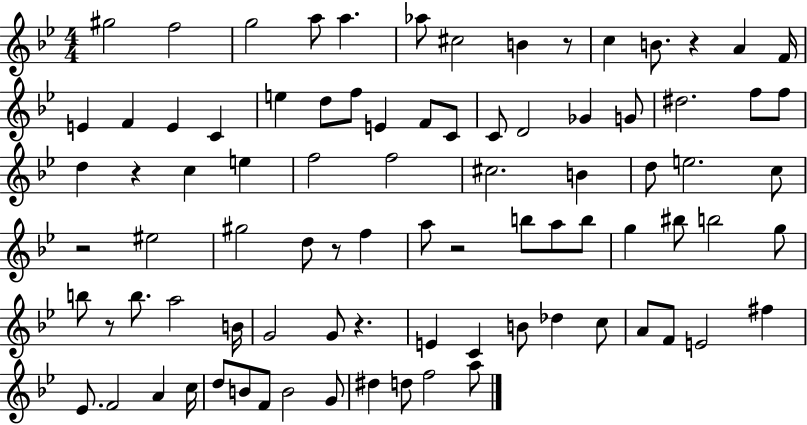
G#5/h F5/h G5/h A5/e A5/q. Ab5/e C#5/h B4/q R/e C5/q B4/e. R/q A4/q F4/s E4/q F4/q E4/q C4/q E5/q D5/e F5/e E4/q F4/e C4/e C4/e D4/h Gb4/q G4/e D#5/h. F5/e F5/e D5/q R/q C5/q E5/q F5/h F5/h C#5/h. B4/q D5/e E5/h. C5/e R/h E#5/h G#5/h D5/e R/e F5/q A5/e R/h B5/e A5/e B5/e G5/q B#5/e B5/h G5/e B5/e R/e B5/e. A5/h B4/s G4/h G4/e R/q. E4/q C4/q B4/e Db5/q C5/e A4/e F4/e E4/h F#5/q Eb4/e. F4/h A4/q C5/s D5/e B4/e F4/e B4/h G4/e D#5/q D5/e F5/h A5/e